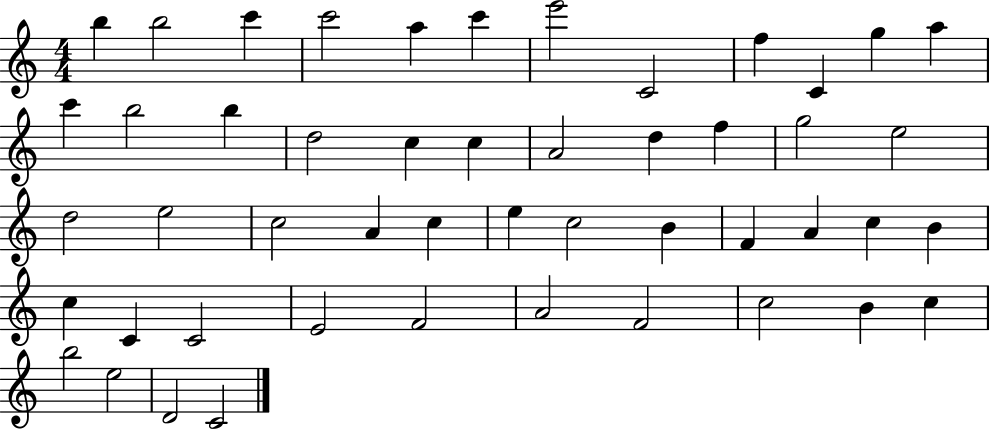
B5/q B5/h C6/q C6/h A5/q C6/q E6/h C4/h F5/q C4/q G5/q A5/q C6/q B5/h B5/q D5/h C5/q C5/q A4/h D5/q F5/q G5/h E5/h D5/h E5/h C5/h A4/q C5/q E5/q C5/h B4/q F4/q A4/q C5/q B4/q C5/q C4/q C4/h E4/h F4/h A4/h F4/h C5/h B4/q C5/q B5/h E5/h D4/h C4/h